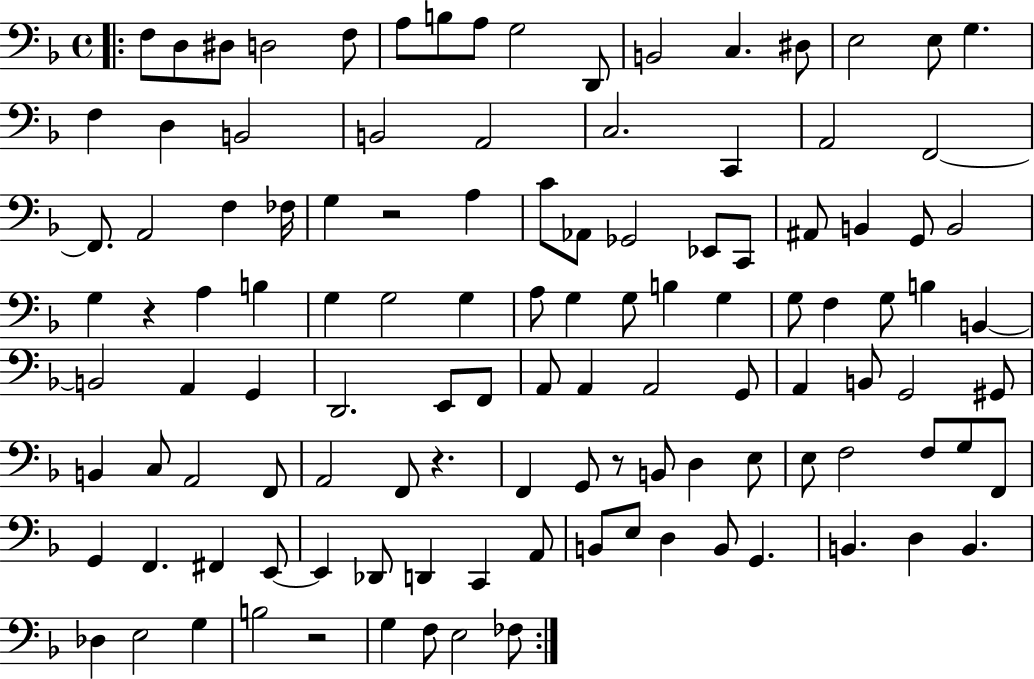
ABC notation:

X:1
T:
M:C
L:1/8
K:F clef=bass
|: F, D, ^D, =D,4 F, | A, =B, A, G,4 D,, | =B,,4 C,3 ^D, | E,4 E, G,3 |
F,2 D,2 =B,,4 | =B,,4 A,,4 | C,6 C,,2 | A,,4 F,,4- |
F,,3/2 A,,4 F,2 _F,/2 | G,2 z4 A,2 | C _A,, _G,,4 _E,, C,, | ^A,, =B,,2 G,, =B,,4 |
G,2 z2 A,2 =B,2 | G,2 G,4 G,2 | A, G,2 G, =B,2 G,2 | G, F,2 G, =B,2 =B,,2- |
=B,,4 A,,2 G,,2 | D,,6 E,, F,, | A,, A,,2 A,,4 G,, | A,,2 =B,, G,,4 ^G,, |
=B,,2 C, A,,4 F,, | A,,4 F,, z3 | F,,2 G,, z =B,, D,2 E, | E, F,4 F, G, F,, |
G,,2 F,,3 ^F,,2 E,,- | E,,2 _D,, =D,,2 C,,2 A,, | =B,, E, D,2 =B,, G,,3 | =B,,3 D,2 =B,,3 |
_D,2 E,4 G,2 | =B,4 z4 | G,2 F, E,4 _F, :|